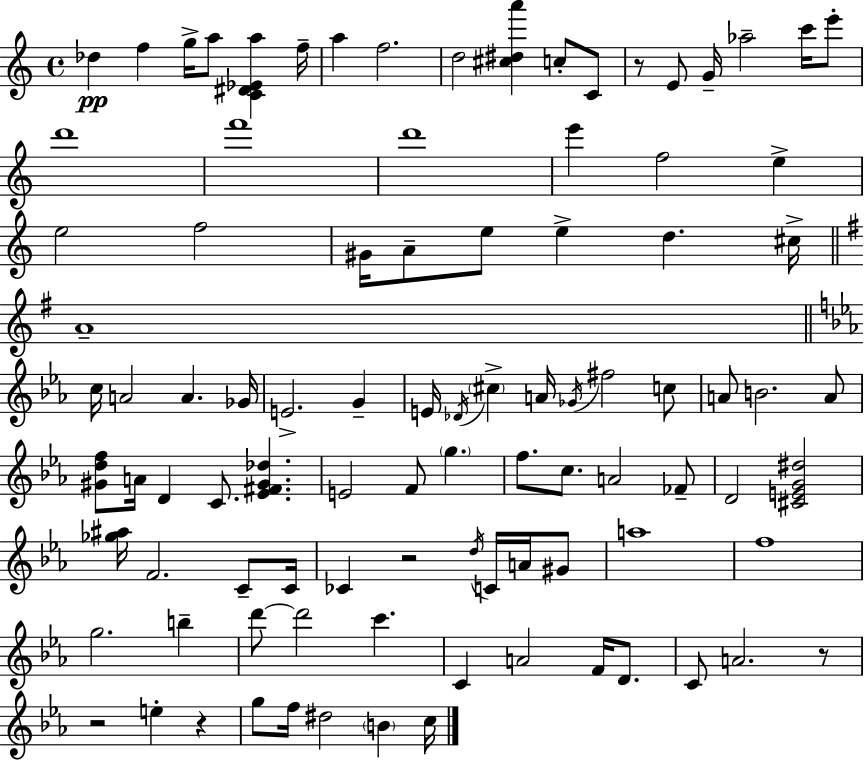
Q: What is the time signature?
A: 4/4